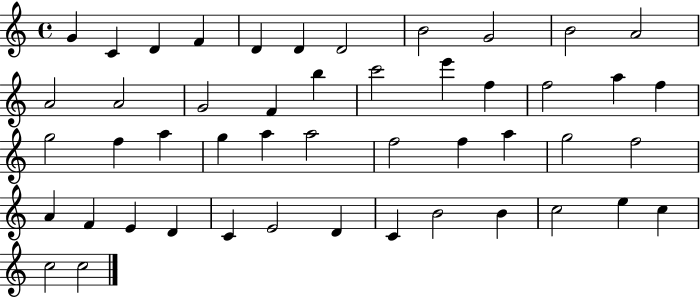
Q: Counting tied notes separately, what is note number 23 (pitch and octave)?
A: G5